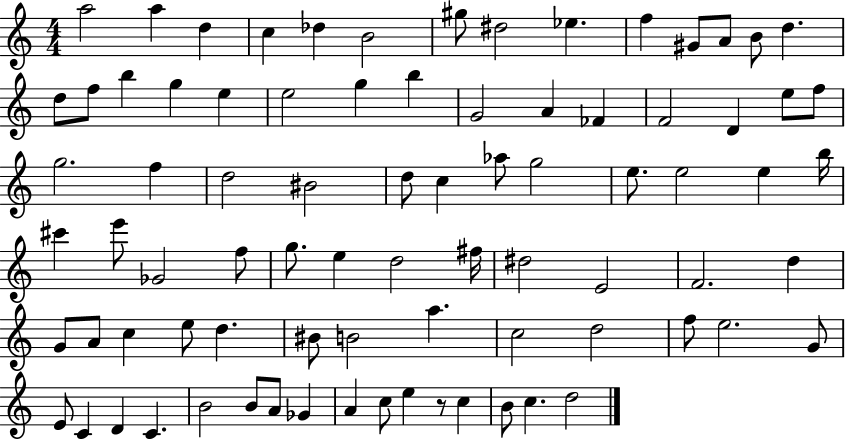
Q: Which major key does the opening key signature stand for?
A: C major